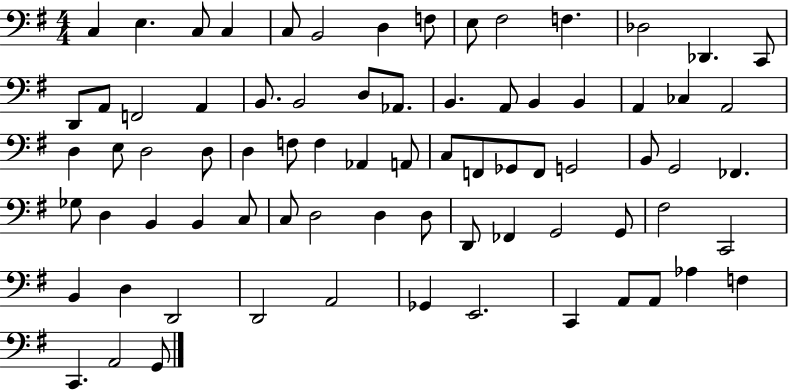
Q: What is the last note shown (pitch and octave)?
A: G2